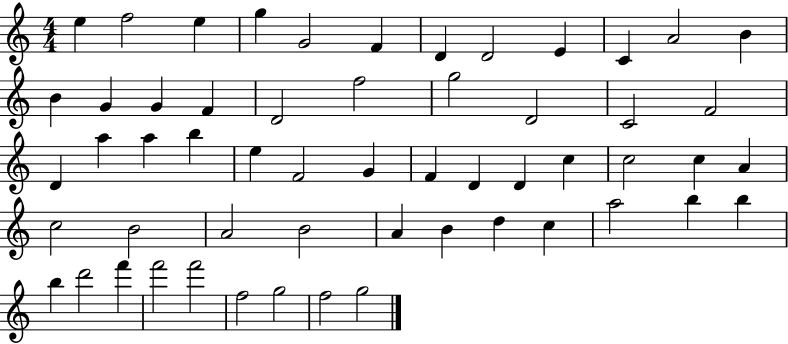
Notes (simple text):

E5/q F5/h E5/q G5/q G4/h F4/q D4/q D4/h E4/q C4/q A4/h B4/q B4/q G4/q G4/q F4/q D4/h F5/h G5/h D4/h C4/h F4/h D4/q A5/q A5/q B5/q E5/q F4/h G4/q F4/q D4/q D4/q C5/q C5/h C5/q A4/q C5/h B4/h A4/h B4/h A4/q B4/q D5/q C5/q A5/h B5/q B5/q B5/q D6/h F6/q F6/h F6/h F5/h G5/h F5/h G5/h